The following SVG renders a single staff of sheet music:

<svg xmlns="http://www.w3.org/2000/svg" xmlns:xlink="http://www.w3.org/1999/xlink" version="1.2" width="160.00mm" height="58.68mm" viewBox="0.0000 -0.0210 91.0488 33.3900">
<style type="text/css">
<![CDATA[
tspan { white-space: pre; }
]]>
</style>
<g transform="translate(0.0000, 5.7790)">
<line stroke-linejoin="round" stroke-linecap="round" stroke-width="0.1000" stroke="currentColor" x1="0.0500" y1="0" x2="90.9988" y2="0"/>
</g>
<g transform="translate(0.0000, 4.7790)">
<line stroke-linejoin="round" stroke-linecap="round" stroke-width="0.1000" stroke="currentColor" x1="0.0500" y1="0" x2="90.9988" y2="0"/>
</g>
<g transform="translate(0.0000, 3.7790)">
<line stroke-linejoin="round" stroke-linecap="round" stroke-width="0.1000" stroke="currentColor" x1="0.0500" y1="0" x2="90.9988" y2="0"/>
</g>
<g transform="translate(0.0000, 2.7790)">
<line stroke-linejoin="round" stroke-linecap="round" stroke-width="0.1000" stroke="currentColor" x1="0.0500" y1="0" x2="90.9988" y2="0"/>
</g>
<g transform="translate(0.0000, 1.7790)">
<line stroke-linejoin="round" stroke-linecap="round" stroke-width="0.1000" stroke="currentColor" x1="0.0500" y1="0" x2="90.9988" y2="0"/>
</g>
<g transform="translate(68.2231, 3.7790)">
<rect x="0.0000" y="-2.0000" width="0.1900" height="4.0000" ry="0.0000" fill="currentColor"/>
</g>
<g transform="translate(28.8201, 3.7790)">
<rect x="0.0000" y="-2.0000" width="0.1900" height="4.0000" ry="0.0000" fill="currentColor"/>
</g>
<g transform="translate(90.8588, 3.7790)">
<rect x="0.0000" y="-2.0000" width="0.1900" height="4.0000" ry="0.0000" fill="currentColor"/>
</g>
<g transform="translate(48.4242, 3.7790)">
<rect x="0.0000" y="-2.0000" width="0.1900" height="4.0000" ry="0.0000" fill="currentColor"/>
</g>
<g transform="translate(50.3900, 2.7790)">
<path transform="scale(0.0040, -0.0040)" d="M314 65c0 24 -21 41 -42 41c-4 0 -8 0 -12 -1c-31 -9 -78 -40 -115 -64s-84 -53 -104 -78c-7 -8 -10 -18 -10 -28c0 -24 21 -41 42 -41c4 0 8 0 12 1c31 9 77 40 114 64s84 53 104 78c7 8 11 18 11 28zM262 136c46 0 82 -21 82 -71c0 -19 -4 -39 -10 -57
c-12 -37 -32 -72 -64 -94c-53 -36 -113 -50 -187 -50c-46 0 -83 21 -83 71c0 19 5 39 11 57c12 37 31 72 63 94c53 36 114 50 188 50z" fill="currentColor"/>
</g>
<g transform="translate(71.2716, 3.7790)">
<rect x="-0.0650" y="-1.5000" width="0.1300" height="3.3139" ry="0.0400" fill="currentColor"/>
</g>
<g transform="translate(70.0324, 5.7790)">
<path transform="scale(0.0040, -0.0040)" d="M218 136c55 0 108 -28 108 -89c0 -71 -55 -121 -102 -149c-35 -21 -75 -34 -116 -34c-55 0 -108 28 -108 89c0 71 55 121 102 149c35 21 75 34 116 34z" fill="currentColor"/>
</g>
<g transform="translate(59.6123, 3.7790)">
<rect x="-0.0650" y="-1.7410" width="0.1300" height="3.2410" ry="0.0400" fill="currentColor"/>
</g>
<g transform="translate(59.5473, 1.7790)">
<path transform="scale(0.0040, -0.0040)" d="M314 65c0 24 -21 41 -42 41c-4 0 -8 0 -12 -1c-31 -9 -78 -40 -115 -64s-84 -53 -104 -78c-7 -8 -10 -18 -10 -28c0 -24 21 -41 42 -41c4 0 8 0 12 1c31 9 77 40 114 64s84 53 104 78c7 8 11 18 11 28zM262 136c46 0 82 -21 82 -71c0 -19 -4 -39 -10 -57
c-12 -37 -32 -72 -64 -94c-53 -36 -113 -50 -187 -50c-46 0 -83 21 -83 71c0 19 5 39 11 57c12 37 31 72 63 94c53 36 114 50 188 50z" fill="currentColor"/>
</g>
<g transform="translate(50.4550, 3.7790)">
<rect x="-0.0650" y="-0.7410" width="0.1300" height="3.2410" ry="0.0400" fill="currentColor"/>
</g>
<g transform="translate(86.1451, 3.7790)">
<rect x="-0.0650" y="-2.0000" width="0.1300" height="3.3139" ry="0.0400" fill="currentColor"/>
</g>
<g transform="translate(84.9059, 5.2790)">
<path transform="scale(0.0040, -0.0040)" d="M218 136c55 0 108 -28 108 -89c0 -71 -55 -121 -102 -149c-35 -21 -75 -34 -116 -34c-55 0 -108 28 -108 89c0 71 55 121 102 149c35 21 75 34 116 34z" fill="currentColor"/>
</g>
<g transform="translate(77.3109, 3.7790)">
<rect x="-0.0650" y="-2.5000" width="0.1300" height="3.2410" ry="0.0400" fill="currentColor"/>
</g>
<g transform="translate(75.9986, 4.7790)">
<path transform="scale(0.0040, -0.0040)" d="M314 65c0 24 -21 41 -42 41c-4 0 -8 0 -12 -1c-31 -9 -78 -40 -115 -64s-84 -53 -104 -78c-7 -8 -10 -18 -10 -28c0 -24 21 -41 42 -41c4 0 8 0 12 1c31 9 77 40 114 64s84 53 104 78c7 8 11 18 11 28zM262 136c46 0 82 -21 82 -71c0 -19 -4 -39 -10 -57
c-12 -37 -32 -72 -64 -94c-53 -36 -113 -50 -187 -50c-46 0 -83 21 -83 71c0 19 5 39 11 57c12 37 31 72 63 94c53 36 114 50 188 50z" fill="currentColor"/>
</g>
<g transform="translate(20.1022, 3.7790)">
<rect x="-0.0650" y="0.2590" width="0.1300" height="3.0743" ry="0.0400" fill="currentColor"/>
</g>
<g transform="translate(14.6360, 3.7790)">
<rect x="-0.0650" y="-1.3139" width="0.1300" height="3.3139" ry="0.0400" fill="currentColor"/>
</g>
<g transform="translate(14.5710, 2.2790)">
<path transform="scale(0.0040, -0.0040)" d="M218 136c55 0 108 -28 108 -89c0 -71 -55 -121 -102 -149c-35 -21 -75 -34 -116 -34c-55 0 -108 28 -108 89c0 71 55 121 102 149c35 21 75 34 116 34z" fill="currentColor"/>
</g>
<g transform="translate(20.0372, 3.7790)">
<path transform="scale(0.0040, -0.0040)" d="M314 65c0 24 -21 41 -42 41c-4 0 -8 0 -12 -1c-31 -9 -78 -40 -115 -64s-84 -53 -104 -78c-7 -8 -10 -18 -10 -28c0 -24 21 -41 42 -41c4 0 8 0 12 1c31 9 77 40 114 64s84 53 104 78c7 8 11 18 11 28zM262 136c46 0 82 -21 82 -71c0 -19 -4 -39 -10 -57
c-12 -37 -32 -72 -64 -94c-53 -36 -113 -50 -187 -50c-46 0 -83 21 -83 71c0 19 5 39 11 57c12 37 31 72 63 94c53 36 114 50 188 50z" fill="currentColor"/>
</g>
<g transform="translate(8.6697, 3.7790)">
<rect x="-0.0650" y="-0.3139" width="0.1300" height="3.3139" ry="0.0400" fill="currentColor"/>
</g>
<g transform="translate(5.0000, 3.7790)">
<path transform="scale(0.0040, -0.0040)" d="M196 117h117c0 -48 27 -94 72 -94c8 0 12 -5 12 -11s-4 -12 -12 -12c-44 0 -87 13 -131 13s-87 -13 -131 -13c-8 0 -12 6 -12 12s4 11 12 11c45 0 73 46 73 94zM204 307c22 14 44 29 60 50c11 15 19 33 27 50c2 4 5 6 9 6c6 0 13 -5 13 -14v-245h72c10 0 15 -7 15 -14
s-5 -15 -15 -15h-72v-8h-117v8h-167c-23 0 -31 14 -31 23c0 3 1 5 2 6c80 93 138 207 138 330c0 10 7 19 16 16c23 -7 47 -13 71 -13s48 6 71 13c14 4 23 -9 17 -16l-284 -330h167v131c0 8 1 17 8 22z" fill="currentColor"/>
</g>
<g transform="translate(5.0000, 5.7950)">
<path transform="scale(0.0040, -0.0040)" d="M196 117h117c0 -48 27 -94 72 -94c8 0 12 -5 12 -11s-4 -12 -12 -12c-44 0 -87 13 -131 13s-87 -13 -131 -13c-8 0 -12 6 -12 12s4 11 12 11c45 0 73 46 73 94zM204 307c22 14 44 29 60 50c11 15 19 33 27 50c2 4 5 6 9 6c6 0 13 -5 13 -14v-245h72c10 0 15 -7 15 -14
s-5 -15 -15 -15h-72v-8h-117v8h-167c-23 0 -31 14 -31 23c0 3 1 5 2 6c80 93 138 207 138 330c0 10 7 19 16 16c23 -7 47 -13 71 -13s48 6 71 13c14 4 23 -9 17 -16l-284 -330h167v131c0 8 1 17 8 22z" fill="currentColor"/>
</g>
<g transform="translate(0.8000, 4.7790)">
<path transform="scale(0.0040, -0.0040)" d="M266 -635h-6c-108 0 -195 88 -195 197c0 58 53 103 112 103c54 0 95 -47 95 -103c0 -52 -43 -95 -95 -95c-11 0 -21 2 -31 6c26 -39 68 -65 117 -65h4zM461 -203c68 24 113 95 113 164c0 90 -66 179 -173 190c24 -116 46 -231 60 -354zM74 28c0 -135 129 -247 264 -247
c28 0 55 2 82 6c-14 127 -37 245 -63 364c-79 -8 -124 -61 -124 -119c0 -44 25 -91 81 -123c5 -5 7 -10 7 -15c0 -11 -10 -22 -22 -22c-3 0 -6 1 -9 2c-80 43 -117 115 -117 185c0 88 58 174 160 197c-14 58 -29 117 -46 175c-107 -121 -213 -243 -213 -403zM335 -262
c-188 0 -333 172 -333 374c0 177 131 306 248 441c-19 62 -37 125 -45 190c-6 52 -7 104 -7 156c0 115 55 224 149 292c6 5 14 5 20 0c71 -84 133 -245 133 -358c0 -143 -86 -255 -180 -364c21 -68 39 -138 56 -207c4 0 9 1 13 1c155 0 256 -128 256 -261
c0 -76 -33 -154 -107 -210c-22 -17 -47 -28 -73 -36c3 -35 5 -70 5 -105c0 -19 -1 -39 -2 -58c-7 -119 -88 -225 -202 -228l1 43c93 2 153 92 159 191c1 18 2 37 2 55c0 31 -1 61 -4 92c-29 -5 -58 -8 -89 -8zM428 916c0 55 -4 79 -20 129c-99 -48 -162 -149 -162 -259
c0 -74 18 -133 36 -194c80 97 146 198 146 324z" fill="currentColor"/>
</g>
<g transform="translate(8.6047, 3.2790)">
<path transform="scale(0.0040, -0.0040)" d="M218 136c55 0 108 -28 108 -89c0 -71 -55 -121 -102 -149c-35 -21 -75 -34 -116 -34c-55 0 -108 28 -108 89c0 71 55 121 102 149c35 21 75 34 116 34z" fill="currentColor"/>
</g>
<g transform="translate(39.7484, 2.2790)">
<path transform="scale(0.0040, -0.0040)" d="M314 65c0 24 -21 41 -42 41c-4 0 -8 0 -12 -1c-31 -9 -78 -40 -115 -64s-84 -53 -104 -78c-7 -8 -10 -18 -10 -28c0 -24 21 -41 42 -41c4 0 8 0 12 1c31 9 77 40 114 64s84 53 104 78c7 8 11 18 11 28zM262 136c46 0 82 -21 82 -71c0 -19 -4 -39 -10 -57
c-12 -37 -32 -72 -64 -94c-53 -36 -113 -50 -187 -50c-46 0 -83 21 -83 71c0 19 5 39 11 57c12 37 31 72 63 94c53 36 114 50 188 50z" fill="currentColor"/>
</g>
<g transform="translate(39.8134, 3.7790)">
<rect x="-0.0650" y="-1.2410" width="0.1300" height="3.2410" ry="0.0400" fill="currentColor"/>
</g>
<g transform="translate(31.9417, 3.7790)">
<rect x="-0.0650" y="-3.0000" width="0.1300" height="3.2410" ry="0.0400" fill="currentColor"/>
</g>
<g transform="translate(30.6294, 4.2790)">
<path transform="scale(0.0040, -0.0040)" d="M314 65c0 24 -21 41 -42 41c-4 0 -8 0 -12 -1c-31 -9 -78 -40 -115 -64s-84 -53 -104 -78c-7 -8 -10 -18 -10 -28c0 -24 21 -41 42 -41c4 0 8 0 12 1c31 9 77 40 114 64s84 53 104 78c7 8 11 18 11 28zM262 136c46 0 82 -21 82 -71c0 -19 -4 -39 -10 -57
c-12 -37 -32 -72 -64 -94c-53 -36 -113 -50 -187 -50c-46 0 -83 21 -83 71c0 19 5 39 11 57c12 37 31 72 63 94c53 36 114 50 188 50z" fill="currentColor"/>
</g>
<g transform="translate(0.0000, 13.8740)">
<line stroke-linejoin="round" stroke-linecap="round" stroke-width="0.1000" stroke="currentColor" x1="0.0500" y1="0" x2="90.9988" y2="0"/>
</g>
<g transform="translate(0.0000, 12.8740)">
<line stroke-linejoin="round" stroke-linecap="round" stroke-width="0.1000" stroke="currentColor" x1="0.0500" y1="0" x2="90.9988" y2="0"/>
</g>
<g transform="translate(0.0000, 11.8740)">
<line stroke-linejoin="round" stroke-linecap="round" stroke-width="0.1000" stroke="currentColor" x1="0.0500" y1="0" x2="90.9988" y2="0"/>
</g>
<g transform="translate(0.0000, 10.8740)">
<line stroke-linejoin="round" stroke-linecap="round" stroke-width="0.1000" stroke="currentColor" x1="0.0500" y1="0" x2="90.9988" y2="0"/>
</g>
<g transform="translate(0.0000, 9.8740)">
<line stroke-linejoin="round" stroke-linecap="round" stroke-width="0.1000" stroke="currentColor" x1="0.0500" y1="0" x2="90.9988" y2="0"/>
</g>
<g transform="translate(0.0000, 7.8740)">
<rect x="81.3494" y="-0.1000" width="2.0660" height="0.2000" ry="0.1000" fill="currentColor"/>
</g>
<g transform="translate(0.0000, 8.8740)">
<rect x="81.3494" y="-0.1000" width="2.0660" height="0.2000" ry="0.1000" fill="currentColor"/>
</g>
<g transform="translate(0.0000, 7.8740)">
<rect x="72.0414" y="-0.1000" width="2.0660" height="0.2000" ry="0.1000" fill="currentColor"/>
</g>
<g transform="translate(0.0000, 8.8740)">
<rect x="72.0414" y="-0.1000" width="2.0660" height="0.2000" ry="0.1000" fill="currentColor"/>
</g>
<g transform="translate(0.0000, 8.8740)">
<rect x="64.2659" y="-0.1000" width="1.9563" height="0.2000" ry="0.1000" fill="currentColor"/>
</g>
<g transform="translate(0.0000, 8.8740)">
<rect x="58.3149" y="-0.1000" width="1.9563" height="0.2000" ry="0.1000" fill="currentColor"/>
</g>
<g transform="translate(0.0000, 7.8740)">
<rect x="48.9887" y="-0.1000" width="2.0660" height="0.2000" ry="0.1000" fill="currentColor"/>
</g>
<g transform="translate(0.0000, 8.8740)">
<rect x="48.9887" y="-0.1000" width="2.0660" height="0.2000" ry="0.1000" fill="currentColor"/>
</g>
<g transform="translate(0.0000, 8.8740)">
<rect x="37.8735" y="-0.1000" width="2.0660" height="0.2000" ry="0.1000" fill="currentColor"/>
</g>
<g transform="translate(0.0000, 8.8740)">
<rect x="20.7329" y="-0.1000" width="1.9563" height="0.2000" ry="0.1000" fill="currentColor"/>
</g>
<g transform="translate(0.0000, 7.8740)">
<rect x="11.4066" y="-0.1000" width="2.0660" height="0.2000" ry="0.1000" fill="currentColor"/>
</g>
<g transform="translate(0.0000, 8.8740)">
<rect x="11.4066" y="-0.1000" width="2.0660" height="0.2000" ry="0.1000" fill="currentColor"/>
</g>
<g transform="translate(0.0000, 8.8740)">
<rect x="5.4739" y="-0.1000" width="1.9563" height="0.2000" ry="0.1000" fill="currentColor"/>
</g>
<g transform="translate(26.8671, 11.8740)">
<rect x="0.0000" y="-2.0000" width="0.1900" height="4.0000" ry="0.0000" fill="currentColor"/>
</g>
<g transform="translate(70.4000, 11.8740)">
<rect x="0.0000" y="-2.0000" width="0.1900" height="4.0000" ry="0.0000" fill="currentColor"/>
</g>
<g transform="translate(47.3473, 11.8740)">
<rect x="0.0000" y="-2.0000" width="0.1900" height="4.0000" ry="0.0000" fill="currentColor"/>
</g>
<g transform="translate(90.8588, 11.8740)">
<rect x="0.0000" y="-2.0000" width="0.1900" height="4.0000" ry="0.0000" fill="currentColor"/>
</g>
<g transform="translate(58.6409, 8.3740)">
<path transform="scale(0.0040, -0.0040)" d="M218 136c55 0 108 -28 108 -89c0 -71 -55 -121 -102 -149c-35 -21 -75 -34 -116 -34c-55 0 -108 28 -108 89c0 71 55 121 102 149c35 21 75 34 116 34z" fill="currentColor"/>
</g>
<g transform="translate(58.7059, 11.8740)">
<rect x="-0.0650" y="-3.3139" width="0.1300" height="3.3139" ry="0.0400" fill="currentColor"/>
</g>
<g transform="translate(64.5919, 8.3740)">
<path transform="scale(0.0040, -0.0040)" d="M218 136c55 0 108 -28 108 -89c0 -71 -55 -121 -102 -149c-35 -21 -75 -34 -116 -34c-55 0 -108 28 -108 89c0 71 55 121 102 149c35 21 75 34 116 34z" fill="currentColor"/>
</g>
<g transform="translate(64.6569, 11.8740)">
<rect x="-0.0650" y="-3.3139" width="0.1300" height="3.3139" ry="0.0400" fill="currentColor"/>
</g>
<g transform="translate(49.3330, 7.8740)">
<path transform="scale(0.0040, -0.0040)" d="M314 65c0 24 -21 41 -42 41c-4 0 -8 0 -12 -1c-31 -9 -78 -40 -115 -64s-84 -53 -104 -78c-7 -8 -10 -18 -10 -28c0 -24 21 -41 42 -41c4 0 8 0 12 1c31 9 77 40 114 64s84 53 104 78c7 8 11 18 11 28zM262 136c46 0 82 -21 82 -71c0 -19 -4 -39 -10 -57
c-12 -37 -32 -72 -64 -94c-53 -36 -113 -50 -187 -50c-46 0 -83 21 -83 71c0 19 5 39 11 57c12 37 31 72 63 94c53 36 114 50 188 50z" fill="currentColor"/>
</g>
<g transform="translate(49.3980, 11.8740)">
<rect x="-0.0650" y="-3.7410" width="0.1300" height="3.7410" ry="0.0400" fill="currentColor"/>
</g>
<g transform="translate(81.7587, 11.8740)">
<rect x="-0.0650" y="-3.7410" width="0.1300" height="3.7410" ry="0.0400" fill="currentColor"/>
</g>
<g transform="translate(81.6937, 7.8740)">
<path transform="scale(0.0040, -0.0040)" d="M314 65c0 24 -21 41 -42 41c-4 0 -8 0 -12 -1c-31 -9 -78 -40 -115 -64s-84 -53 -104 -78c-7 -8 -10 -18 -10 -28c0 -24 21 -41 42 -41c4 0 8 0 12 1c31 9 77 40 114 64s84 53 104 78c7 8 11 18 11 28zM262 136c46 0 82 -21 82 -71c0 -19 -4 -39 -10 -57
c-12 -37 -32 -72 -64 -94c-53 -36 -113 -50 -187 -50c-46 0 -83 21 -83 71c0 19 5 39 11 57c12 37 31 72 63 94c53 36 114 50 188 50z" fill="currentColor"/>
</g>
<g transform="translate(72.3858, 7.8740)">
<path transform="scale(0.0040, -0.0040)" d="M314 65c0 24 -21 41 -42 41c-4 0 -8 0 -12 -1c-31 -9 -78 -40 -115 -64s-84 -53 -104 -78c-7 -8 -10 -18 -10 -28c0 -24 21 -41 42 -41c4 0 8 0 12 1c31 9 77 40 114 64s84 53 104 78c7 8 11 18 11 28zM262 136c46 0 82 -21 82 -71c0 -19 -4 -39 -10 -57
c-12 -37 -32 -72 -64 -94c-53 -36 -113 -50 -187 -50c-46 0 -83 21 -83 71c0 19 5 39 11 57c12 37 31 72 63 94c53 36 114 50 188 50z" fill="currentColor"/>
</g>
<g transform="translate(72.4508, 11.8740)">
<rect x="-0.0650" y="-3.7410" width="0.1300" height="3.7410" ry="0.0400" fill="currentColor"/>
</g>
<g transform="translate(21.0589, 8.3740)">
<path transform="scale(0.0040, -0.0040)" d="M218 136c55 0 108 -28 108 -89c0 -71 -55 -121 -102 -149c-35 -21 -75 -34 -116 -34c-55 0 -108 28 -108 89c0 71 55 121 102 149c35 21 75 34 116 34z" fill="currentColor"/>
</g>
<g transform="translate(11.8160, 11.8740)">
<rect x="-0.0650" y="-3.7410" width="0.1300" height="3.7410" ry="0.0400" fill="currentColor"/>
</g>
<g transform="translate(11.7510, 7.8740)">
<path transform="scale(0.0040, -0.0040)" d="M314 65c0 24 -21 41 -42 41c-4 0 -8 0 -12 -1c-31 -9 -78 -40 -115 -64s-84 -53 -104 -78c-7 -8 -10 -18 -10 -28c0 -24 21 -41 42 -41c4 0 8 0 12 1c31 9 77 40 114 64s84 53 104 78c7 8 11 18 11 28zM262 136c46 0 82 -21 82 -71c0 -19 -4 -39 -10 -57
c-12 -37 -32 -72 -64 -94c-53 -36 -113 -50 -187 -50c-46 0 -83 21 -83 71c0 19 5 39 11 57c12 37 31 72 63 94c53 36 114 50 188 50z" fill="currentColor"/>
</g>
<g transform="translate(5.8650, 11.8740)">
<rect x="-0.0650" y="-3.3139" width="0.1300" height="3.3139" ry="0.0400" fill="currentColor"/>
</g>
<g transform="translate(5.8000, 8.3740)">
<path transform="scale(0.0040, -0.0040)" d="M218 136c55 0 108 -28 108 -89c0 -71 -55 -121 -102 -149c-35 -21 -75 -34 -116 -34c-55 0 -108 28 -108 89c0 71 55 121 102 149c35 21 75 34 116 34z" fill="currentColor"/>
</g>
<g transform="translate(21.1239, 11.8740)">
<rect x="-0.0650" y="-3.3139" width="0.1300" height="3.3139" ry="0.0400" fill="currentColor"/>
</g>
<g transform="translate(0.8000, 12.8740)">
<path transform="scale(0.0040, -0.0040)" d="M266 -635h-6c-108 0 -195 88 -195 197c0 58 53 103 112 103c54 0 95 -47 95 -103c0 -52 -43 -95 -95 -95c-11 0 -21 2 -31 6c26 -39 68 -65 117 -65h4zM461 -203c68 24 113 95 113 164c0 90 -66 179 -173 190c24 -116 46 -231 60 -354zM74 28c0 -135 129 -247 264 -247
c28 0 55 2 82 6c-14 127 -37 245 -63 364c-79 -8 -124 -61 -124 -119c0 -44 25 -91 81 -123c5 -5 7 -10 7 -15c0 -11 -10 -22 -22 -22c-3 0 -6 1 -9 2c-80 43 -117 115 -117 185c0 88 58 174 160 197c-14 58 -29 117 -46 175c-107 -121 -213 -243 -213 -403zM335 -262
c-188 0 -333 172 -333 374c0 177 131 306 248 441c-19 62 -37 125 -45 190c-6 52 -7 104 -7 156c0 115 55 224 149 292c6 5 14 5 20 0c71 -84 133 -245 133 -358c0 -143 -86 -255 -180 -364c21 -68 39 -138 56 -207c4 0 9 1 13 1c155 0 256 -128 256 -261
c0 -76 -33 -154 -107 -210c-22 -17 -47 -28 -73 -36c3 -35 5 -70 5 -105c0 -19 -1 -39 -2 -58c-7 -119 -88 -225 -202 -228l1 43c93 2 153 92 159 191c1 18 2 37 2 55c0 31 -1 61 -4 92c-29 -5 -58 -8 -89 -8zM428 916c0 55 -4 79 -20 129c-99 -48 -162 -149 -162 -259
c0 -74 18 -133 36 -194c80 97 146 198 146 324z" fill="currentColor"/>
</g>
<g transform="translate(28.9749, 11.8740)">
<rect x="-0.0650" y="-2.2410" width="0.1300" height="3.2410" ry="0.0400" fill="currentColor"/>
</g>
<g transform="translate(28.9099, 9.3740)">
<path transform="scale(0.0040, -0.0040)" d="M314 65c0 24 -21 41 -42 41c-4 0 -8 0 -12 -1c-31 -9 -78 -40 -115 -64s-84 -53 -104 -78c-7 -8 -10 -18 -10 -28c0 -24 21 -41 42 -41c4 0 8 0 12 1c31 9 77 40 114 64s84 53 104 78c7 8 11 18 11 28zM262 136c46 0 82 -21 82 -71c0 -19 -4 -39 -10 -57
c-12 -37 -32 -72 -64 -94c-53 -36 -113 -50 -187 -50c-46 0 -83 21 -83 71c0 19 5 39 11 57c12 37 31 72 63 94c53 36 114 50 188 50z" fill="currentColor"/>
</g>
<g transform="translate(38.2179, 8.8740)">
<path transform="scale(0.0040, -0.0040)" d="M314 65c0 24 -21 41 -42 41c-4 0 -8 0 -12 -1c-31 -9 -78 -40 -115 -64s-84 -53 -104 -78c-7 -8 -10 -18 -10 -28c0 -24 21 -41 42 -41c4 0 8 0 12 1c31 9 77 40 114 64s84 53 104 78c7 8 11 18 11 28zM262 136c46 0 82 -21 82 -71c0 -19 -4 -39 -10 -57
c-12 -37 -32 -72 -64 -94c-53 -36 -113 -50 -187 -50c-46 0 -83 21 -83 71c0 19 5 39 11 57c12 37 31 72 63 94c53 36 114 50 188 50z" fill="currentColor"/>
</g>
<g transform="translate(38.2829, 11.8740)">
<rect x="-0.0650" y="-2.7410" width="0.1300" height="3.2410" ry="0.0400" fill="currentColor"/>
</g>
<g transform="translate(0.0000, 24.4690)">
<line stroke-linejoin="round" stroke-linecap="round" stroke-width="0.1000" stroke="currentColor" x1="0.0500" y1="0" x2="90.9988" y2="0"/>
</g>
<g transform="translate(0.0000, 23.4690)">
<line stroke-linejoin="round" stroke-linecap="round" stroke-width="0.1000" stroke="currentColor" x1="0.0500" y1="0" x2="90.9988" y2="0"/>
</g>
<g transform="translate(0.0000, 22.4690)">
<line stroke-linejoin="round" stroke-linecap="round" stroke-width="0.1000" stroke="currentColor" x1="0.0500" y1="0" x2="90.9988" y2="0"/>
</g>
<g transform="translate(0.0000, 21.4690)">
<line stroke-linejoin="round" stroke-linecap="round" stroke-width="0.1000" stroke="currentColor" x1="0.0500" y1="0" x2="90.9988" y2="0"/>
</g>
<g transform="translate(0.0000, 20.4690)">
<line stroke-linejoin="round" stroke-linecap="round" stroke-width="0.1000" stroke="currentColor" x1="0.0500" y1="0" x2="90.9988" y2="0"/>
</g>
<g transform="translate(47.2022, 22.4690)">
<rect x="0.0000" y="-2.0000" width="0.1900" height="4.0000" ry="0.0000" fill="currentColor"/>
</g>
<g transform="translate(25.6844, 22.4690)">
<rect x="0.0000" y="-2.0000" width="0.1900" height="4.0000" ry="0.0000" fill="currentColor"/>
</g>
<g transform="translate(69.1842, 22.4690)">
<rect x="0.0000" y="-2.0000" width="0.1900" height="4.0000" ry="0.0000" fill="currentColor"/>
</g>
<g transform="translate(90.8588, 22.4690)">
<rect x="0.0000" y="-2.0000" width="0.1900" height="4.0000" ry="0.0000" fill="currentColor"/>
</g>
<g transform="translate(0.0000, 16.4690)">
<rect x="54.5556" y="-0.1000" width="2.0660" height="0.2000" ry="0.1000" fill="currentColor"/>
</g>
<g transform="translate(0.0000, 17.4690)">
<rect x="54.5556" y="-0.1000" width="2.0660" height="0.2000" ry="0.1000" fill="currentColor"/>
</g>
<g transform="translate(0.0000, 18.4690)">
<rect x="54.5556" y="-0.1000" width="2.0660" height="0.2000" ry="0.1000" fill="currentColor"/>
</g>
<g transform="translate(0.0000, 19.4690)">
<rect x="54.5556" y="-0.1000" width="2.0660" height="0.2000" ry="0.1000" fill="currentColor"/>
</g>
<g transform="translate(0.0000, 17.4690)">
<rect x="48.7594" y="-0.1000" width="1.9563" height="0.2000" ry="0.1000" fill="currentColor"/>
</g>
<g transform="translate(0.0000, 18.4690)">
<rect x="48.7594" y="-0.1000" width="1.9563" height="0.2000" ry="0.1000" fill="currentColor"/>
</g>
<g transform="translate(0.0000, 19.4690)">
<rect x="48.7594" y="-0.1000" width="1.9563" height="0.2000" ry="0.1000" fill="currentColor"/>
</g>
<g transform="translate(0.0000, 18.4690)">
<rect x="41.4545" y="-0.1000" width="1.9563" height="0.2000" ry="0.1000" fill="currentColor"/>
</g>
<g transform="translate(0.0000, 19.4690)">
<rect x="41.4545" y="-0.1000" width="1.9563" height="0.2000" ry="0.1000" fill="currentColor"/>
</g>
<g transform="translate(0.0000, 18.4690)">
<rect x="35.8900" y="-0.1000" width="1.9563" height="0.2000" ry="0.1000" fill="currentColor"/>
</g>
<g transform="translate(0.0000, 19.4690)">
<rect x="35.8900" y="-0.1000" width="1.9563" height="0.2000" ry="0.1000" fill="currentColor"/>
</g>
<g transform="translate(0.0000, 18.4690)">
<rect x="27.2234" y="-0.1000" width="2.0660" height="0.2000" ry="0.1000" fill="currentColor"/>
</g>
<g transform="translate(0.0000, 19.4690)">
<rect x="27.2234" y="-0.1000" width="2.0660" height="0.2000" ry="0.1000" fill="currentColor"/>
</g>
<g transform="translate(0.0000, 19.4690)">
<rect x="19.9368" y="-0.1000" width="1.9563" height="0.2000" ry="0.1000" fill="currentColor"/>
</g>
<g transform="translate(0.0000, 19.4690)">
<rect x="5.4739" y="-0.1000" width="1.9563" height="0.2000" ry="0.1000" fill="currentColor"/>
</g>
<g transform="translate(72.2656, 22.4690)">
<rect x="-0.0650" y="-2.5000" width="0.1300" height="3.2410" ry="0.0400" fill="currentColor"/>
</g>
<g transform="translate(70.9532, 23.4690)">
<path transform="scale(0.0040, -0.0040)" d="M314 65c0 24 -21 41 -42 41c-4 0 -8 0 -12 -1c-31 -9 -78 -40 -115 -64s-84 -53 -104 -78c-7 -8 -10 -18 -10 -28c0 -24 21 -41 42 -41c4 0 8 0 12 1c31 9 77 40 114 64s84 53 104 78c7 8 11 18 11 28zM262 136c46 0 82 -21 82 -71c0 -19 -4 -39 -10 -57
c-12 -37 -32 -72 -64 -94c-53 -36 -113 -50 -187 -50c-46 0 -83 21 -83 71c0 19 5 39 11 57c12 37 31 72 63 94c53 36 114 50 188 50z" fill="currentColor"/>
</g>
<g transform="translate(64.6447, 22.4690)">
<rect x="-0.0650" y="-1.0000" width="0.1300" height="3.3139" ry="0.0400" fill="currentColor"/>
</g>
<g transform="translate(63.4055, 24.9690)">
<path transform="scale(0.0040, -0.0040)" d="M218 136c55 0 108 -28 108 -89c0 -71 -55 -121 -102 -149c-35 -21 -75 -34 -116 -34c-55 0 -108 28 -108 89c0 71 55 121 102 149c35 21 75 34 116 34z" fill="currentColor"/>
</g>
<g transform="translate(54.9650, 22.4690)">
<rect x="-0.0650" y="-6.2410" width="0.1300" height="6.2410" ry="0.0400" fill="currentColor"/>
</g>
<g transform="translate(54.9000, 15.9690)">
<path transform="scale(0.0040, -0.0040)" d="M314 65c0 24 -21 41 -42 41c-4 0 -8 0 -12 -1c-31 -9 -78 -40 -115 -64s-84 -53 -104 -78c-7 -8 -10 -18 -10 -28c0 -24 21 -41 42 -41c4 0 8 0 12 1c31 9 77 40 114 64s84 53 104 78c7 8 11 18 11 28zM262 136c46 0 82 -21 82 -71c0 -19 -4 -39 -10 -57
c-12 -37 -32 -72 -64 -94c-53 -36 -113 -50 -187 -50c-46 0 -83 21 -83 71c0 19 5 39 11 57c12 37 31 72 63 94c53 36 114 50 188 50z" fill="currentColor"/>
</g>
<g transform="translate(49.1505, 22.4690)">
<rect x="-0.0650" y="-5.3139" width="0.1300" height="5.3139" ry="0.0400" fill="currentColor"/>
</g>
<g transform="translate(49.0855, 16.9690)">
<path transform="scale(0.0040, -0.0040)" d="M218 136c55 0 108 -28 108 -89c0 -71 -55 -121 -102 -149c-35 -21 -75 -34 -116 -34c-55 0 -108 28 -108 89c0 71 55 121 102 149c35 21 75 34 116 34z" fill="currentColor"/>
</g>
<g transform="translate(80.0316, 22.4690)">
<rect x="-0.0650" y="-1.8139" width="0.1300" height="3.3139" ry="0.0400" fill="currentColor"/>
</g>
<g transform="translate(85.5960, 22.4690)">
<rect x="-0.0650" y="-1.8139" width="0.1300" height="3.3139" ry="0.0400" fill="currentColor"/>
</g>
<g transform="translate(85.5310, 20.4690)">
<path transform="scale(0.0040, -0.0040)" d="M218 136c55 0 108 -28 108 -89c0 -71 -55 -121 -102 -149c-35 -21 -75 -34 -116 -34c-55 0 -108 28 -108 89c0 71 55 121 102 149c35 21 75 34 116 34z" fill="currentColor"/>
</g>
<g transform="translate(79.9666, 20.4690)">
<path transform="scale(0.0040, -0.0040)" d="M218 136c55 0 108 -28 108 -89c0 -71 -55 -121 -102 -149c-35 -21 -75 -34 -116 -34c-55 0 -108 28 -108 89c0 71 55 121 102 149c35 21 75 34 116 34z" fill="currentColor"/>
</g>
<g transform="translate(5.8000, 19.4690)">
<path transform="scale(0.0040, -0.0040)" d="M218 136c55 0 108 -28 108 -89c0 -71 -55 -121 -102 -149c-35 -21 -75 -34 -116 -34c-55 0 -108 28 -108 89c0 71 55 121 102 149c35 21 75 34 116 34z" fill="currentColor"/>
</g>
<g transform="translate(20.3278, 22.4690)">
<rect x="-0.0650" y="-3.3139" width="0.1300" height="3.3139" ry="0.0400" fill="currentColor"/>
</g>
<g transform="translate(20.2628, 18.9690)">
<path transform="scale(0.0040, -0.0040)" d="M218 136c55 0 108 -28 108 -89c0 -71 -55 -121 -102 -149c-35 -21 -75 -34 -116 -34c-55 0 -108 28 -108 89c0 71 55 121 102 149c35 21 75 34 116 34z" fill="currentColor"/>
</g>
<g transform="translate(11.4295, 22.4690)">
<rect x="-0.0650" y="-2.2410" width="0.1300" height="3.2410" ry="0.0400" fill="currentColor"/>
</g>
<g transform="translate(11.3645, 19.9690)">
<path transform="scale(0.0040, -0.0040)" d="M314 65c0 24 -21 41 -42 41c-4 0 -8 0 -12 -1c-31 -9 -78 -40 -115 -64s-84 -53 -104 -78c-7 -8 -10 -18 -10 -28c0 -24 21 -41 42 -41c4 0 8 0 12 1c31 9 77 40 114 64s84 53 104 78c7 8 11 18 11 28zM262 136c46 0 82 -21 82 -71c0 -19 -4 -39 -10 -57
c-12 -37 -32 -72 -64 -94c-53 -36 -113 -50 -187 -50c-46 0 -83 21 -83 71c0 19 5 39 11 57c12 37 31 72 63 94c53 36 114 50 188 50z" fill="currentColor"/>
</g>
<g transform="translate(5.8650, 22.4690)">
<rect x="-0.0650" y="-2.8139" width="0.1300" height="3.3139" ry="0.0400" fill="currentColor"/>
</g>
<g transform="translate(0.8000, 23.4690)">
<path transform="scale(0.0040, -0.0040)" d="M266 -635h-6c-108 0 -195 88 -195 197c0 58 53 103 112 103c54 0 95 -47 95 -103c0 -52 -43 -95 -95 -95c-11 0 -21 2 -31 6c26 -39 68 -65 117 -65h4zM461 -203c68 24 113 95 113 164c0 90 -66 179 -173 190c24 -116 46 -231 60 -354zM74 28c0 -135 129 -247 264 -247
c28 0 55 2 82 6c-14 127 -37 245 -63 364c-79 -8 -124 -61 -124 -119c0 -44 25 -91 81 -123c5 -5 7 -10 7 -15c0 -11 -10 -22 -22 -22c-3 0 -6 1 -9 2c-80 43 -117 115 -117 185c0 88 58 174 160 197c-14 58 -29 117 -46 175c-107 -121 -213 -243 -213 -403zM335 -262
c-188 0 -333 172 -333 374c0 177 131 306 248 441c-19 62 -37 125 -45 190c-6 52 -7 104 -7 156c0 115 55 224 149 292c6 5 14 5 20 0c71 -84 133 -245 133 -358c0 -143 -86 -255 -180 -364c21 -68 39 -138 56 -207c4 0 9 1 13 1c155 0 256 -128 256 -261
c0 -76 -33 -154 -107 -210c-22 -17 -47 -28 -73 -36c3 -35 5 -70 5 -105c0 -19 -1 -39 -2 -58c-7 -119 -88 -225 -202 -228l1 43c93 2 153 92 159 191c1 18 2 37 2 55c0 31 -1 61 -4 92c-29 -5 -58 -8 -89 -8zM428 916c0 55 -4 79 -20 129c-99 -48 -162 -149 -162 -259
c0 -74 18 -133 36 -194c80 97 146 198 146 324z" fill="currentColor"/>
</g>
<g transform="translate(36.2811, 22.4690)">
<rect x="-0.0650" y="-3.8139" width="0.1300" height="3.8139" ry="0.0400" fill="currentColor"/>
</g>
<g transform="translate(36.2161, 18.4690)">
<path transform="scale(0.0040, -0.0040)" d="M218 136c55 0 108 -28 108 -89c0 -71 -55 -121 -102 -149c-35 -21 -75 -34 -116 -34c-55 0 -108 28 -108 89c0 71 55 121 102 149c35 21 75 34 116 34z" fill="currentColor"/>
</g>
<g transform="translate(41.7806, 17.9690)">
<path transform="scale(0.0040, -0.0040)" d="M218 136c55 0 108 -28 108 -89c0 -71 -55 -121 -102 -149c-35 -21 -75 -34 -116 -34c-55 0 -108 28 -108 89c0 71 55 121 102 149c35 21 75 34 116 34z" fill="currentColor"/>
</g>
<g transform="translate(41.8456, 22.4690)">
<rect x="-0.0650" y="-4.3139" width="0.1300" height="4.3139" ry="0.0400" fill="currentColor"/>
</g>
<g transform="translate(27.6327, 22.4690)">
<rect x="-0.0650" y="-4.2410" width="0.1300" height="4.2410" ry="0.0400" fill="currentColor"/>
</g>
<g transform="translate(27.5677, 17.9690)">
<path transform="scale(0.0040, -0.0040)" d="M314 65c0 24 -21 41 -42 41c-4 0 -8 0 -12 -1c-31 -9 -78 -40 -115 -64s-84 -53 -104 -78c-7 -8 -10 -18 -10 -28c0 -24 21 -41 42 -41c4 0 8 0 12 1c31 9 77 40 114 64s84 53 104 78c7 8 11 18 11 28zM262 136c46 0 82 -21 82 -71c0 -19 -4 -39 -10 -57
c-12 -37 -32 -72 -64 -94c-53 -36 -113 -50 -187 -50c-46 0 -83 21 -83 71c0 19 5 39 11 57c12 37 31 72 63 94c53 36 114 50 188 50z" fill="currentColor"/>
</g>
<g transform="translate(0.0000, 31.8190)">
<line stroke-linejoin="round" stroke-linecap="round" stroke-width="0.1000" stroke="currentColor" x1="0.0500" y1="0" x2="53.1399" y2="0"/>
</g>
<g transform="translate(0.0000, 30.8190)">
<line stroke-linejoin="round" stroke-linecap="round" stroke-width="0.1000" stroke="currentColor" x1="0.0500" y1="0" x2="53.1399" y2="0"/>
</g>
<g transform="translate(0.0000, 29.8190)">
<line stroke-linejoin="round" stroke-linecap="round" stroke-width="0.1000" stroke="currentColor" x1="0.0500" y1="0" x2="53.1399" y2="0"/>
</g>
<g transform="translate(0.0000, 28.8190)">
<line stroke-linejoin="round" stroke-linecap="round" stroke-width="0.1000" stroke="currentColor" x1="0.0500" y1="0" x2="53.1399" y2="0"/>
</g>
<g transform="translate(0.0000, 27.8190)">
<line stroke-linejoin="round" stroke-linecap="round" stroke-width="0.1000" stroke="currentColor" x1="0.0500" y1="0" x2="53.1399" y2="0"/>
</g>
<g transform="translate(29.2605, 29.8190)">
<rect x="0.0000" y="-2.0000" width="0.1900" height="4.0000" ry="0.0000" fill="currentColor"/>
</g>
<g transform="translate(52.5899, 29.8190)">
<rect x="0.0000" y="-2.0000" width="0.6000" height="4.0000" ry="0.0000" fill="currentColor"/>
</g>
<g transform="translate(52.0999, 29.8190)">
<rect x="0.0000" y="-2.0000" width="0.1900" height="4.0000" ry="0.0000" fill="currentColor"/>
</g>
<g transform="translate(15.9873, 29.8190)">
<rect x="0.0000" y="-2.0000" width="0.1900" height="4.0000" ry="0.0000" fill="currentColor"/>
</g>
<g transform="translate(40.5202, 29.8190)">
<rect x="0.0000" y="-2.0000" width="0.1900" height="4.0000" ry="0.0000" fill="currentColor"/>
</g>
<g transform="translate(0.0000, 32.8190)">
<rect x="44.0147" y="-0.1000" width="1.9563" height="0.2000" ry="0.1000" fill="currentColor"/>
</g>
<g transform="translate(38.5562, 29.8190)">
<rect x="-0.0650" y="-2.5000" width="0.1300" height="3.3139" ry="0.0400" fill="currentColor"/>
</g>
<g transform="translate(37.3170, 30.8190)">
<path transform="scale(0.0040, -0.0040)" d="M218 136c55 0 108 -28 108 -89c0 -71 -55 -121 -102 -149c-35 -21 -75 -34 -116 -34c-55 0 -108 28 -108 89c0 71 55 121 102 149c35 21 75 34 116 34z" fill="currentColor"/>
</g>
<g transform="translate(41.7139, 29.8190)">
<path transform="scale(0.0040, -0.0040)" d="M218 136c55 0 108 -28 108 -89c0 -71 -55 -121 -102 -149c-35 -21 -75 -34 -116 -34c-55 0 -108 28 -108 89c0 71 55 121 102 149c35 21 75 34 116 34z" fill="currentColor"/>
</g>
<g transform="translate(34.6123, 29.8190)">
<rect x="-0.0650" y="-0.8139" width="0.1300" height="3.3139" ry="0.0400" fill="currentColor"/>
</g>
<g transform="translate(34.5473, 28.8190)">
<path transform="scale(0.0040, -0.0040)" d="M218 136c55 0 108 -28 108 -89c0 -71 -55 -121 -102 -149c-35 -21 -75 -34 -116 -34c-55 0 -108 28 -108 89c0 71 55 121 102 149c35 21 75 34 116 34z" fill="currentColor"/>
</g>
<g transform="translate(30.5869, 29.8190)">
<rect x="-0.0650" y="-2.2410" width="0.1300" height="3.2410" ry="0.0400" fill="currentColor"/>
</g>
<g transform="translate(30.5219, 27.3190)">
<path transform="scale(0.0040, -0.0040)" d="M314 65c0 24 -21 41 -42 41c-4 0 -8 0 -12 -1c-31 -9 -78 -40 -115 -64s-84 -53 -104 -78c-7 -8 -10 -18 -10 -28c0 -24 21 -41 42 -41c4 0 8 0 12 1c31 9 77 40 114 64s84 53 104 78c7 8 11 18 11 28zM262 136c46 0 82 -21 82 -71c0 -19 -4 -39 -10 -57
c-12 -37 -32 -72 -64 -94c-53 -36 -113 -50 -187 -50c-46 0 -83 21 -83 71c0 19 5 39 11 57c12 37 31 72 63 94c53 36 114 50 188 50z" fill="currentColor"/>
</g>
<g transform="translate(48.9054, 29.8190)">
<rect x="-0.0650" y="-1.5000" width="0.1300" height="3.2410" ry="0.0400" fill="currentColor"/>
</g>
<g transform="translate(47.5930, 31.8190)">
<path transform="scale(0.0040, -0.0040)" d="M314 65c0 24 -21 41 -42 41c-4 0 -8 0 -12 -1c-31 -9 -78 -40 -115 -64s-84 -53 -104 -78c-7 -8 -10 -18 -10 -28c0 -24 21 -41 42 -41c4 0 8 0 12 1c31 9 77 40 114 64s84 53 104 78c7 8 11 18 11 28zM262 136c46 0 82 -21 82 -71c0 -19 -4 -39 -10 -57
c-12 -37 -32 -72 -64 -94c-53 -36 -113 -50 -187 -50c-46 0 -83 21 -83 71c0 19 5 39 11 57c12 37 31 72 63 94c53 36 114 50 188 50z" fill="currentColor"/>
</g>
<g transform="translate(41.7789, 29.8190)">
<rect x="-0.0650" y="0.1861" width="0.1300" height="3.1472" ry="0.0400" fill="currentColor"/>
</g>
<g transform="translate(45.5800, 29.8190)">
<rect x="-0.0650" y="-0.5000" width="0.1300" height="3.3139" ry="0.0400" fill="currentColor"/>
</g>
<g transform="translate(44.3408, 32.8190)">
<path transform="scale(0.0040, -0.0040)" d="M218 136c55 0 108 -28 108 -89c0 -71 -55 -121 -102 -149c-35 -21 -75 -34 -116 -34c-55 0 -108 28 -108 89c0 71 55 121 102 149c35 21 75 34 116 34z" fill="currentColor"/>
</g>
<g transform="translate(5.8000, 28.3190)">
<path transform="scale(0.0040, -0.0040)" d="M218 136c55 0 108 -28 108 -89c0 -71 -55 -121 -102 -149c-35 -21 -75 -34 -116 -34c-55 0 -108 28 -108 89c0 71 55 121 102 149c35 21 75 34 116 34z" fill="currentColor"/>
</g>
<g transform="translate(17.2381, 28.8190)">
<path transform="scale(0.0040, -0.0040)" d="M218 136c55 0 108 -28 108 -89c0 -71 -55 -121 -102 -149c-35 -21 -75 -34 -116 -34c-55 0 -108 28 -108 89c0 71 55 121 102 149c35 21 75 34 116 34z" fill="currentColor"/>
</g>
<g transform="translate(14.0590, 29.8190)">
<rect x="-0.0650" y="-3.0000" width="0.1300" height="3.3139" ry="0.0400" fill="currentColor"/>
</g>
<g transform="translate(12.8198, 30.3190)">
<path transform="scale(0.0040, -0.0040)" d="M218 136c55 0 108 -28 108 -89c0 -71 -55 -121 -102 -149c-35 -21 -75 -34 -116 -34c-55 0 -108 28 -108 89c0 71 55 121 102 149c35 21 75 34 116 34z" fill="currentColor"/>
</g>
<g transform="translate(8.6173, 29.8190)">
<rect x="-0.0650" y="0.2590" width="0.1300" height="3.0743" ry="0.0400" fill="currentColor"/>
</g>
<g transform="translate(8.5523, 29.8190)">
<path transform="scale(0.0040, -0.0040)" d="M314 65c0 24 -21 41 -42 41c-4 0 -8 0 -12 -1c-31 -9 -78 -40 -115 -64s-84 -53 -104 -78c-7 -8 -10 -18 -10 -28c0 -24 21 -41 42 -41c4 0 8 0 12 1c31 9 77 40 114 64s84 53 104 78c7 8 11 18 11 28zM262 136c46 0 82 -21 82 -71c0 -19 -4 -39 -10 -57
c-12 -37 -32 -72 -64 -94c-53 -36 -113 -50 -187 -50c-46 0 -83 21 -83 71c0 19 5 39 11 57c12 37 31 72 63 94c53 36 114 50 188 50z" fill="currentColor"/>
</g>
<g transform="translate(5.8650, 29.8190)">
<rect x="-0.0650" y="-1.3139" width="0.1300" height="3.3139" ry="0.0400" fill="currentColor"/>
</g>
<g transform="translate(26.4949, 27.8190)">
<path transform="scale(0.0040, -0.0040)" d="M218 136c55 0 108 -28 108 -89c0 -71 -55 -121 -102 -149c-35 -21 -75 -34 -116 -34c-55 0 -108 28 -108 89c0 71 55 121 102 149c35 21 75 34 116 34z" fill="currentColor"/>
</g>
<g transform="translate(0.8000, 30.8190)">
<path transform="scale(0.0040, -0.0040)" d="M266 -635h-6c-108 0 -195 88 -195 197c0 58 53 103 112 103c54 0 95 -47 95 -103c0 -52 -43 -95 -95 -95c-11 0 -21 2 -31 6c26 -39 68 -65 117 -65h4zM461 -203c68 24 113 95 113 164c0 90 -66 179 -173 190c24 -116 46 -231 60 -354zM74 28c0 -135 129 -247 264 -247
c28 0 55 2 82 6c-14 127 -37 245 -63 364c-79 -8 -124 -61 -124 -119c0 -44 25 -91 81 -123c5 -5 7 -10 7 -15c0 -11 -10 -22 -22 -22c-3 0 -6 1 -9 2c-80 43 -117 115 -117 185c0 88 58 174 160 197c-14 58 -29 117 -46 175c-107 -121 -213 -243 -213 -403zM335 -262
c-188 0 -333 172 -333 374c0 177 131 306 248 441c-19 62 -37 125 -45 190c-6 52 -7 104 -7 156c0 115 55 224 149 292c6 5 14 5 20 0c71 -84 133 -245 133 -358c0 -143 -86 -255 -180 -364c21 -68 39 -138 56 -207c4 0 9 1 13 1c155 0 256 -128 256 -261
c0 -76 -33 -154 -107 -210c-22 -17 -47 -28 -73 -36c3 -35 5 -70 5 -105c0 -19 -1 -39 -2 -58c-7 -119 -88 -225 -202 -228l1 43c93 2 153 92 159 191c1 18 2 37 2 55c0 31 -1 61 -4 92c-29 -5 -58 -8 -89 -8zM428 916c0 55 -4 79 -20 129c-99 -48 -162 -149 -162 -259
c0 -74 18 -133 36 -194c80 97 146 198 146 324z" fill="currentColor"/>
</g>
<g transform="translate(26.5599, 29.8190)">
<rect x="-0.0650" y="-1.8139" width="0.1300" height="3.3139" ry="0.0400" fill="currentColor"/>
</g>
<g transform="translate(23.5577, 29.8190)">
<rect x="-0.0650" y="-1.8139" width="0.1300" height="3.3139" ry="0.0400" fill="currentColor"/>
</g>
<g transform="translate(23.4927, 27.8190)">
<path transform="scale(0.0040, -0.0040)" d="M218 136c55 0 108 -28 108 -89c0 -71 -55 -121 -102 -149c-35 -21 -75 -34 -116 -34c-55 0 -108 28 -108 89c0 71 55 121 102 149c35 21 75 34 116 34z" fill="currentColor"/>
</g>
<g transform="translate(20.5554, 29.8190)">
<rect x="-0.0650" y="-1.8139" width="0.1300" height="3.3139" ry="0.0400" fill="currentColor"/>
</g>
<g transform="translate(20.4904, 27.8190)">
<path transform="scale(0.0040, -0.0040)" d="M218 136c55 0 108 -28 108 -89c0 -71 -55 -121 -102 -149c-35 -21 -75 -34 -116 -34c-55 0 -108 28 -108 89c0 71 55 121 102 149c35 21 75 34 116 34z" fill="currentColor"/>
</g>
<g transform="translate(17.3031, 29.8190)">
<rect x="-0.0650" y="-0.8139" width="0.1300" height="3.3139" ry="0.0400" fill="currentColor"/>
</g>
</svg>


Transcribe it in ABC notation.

X:1
T:
M:4/4
L:1/8
K:C
c2 e2 B4 | A4 e4 | d4 f4 | E2 G4 F2 |
b2 c'4 b2 | g4 a4 | c'4 b2 b2 | c'4 c'4 |
a2 g4 b2 | d'4 c'2 d'2 | f'2 a'4 D2 | G4 f2 f2 |
e2 B4 A2 | d2 f2 f2 f2 | g4 d2 G2 | B2 C2 E4 |]